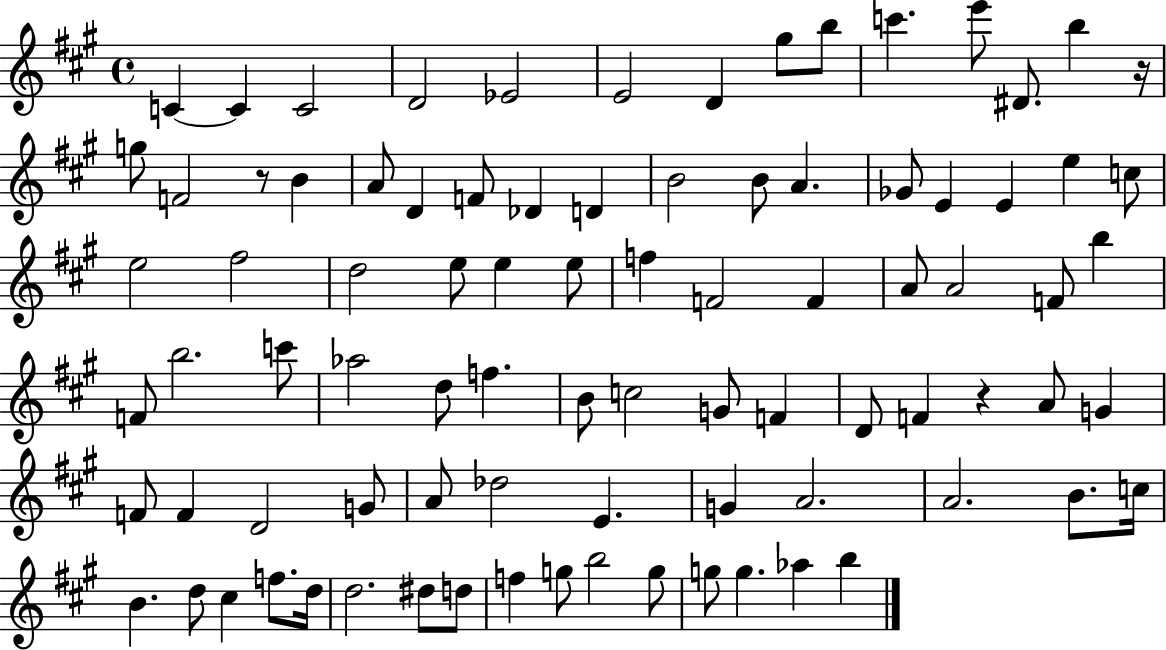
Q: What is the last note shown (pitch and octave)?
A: B5